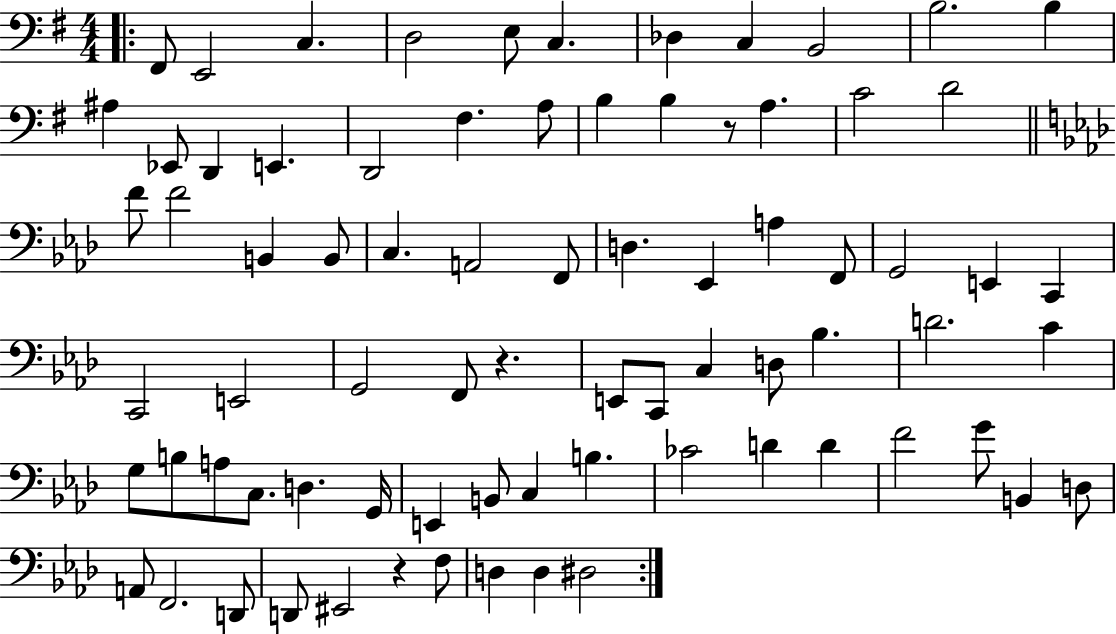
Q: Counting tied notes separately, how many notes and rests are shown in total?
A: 77